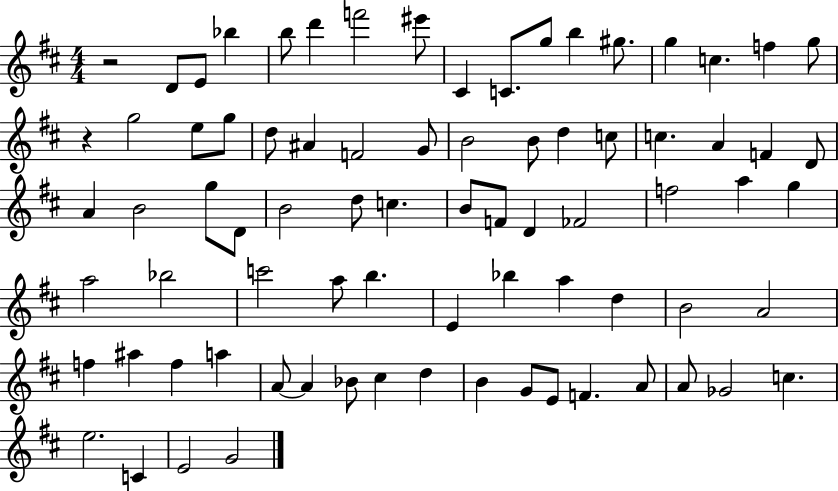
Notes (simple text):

R/h D4/e E4/e Bb5/q B5/e D6/q F6/h E#6/e C#4/q C4/e. G5/e B5/q G#5/e. G5/q C5/q. F5/q G5/e R/q G5/h E5/e G5/e D5/e A#4/q F4/h G4/e B4/h B4/e D5/q C5/e C5/q. A4/q F4/q D4/e A4/q B4/h G5/e D4/e B4/h D5/e C5/q. B4/e F4/e D4/q Fb4/h F5/h A5/q G5/q A5/h Bb5/h C6/h A5/e B5/q. E4/q Bb5/q A5/q D5/q B4/h A4/h F5/q A#5/q F5/q A5/q A4/e A4/q Bb4/e C#5/q D5/q B4/q G4/e E4/e F4/q. A4/e A4/e Gb4/h C5/q. E5/h. C4/q E4/h G4/h